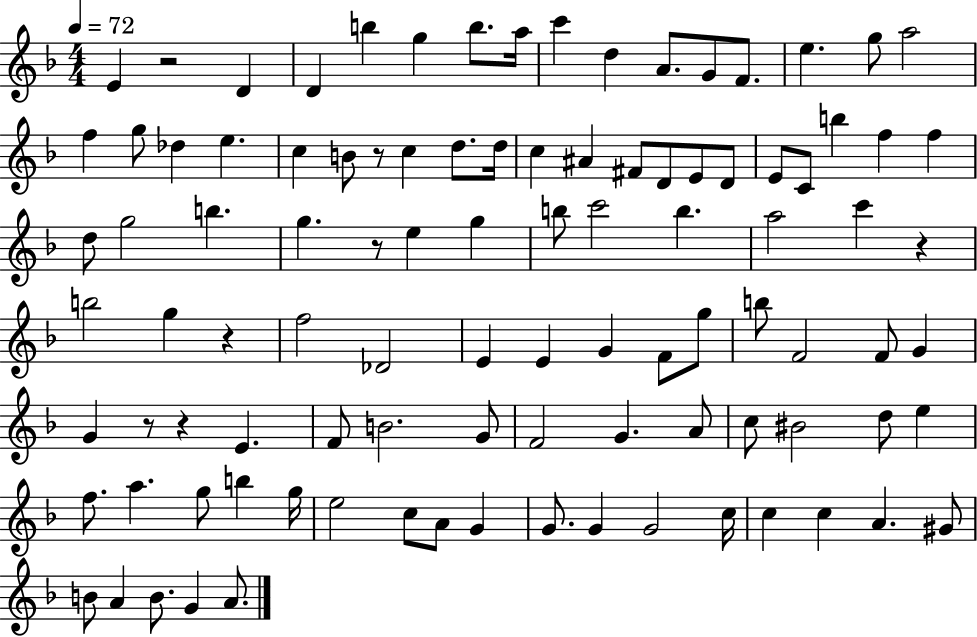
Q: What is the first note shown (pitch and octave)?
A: E4